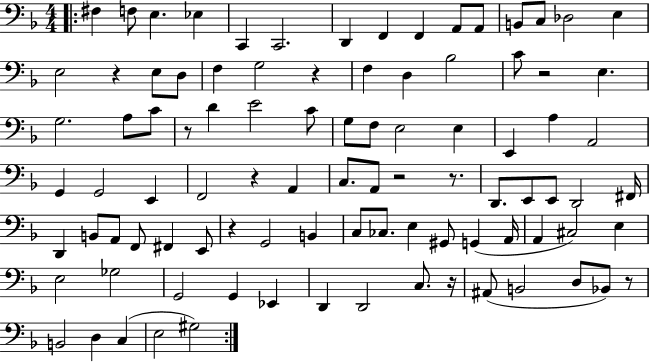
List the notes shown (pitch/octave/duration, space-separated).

F#3/q F3/e E3/q. Eb3/q C2/q C2/h. D2/q F2/q F2/q A2/e A2/e B2/e C3/e Db3/h E3/q E3/h R/q E3/e D3/e F3/q G3/h R/q F3/q D3/q Bb3/h C4/e R/h E3/q. G3/h. A3/e C4/e R/e D4/q E4/h C4/e G3/e F3/e E3/h E3/q E2/q A3/q A2/h G2/q G2/h E2/q F2/h R/q A2/q C3/e. A2/e R/h R/e. D2/e. E2/e E2/e D2/h F#2/s D2/q B2/e A2/e F2/e F#2/q E2/e R/q G2/h B2/q C3/e Cb3/e. E3/q G#2/e G2/q A2/s A2/q C#3/h E3/q E3/h Gb3/h G2/h G2/q Eb2/q D2/q D2/h C3/e. R/s A#2/e B2/h D3/e Bb2/e R/e B2/h D3/q C3/q E3/h G#3/h